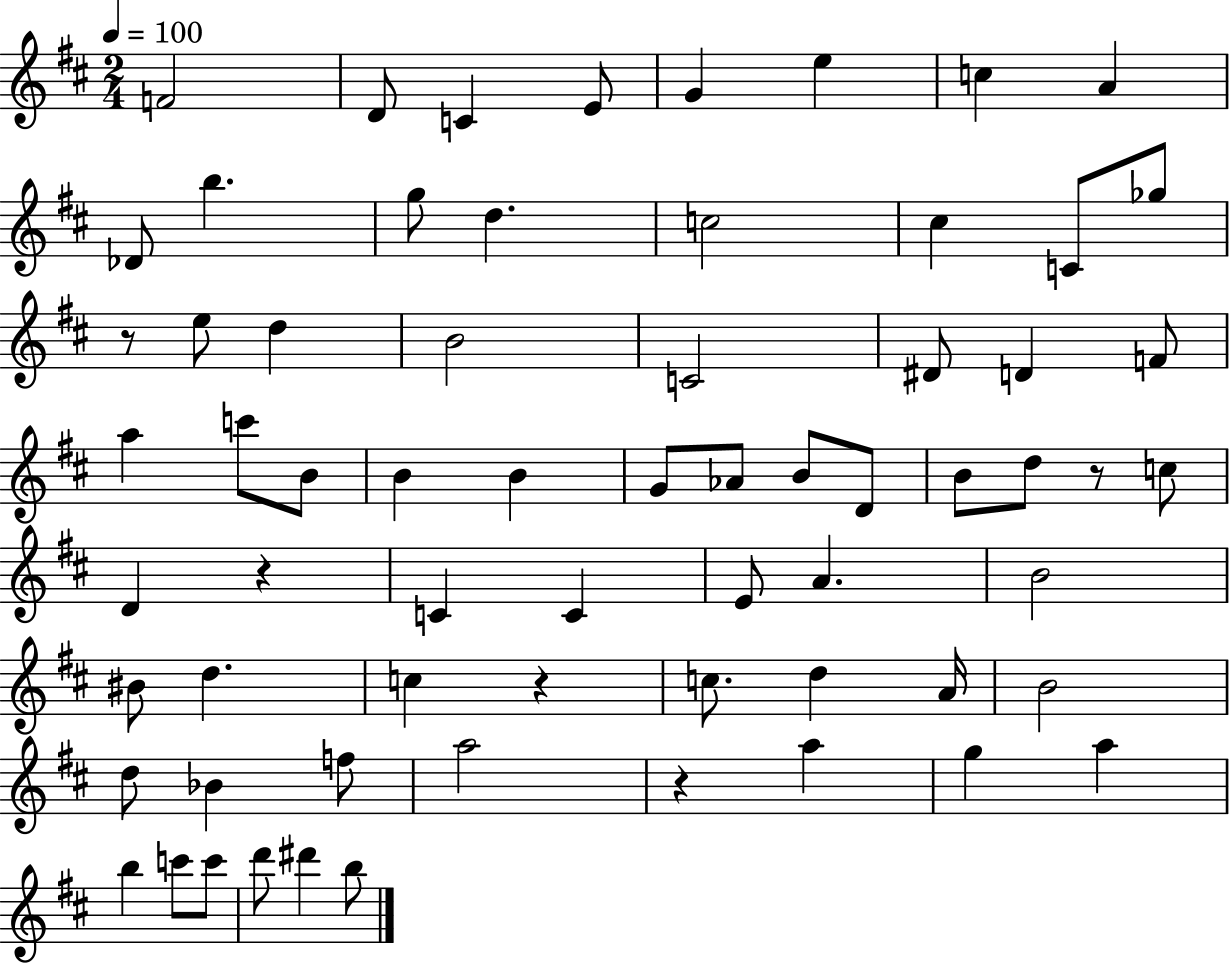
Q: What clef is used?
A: treble